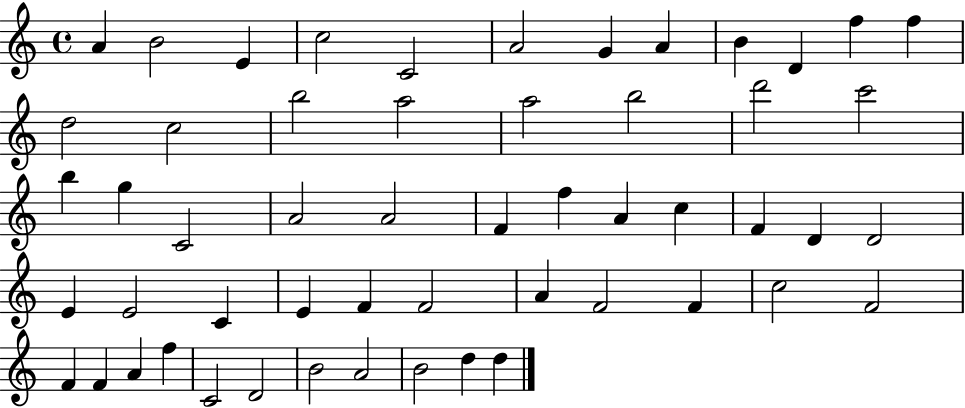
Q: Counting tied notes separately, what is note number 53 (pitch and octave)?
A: D5